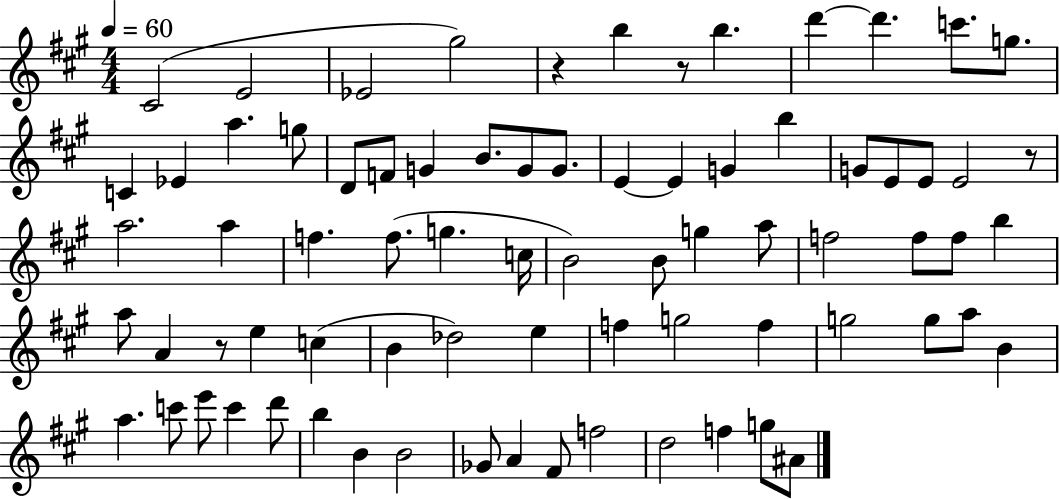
{
  \clef treble
  \numericTimeSignature
  \time 4/4
  \key a \major
  \tempo 4 = 60
  cis'2( e'2 | ees'2 gis''2) | r4 b''4 r8 b''4. | d'''4~ d'''4. c'''8. g''8. | \break c'4 ees'4 a''4. g''8 | d'8 f'8 g'4 b'8. g'8 g'8. | e'4~ e'4 g'4 b''4 | g'8 e'8 e'8 e'2 r8 | \break a''2. a''4 | f''4. f''8.( g''4. c''16 | b'2) b'8 g''4 a''8 | f''2 f''8 f''8 b''4 | \break a''8 a'4 r8 e''4 c''4( | b'4 des''2) e''4 | f''4 g''2 f''4 | g''2 g''8 a''8 b'4 | \break a''4. c'''8 e'''8 c'''4 d'''8 | b''4 b'4 b'2 | ges'8 a'4 fis'8 f''2 | d''2 f''4 g''8 ais'8 | \break \bar "|."
}